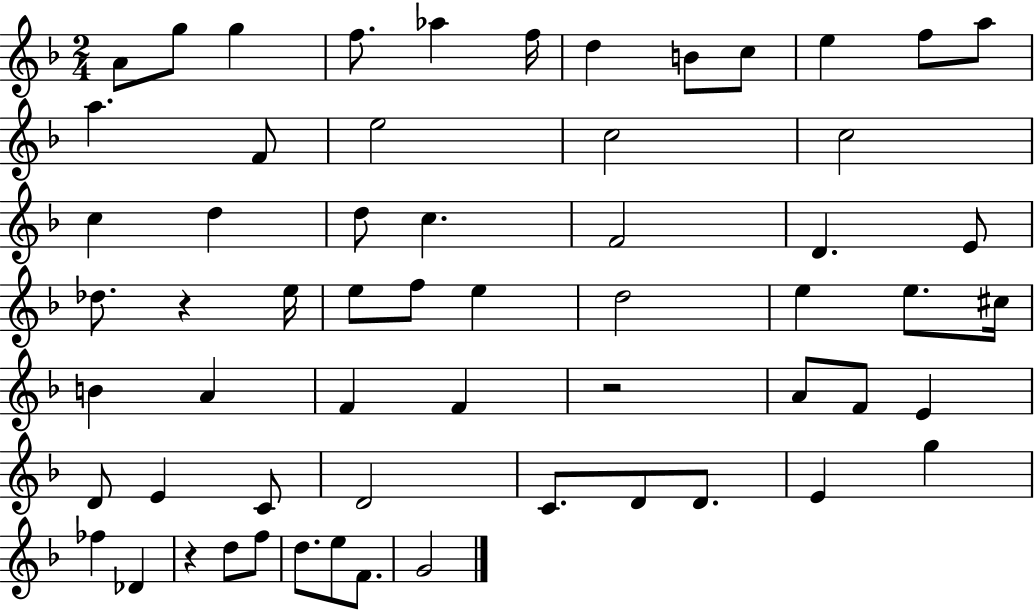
A4/e G5/e G5/q F5/e. Ab5/q F5/s D5/q B4/e C5/e E5/q F5/e A5/e A5/q. F4/e E5/h C5/h C5/h C5/q D5/q D5/e C5/q. F4/h D4/q. E4/e Db5/e. R/q E5/s E5/e F5/e E5/q D5/h E5/q E5/e. C#5/s B4/q A4/q F4/q F4/q R/h A4/e F4/e E4/q D4/e E4/q C4/e D4/h C4/e. D4/e D4/e. E4/q G5/q Fb5/q Db4/q R/q D5/e F5/e D5/e. E5/e F4/e. G4/h